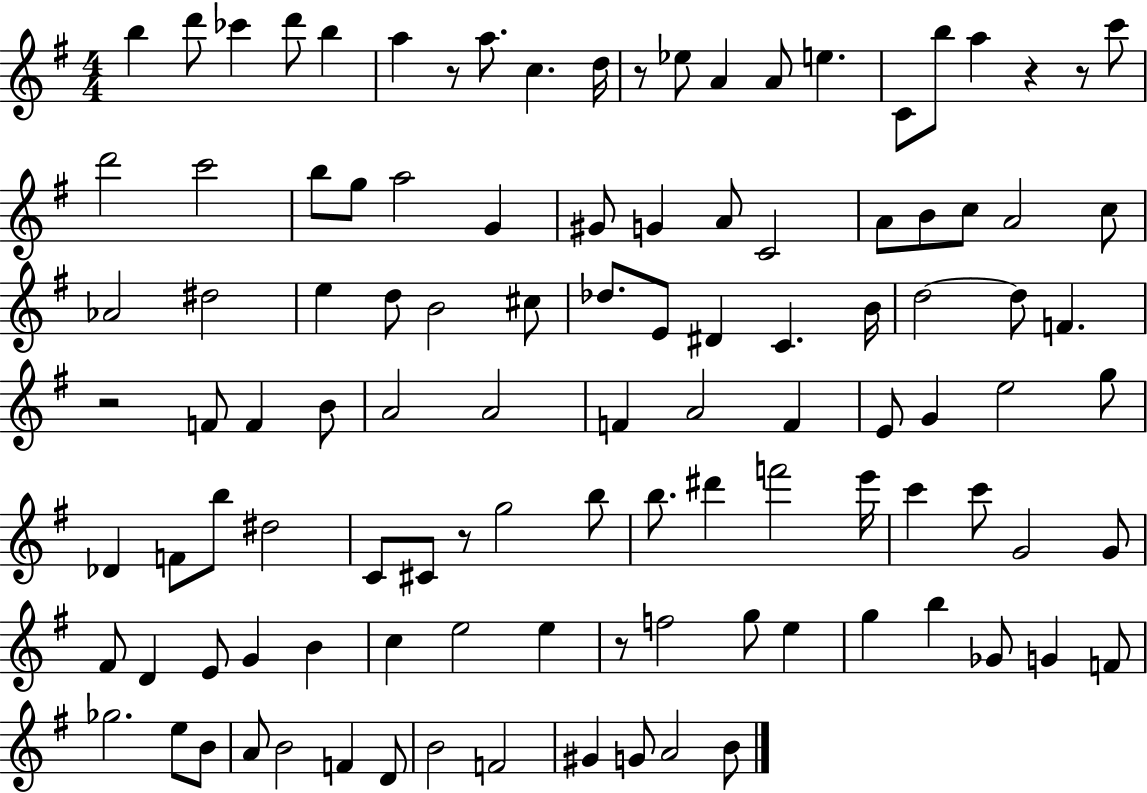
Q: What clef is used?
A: treble